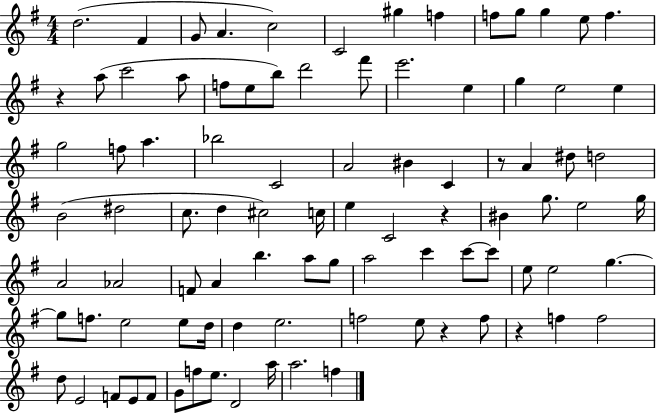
D5/h. F#4/q G4/e A4/q. C5/h C4/h G#5/q F5/q F5/e G5/e G5/q E5/e F5/q. R/q A5/e C6/h A5/e F5/e E5/e B5/e D6/h F#6/e E6/h. E5/q G5/q E5/h E5/q G5/h F5/e A5/q. Bb5/h C4/h A4/h B#4/q C4/q R/e A4/q D#5/e D5/h B4/h D#5/h C5/e. D5/q C#5/h C5/s E5/q C4/h R/q B#4/q G5/e. E5/h G5/s A4/h Ab4/h F4/e A4/q B5/q. A5/e G5/e A5/h C6/q C6/e C6/e E5/e E5/h G5/q. G5/e F5/e. E5/h E5/e D5/s D5/q E5/h. F5/h E5/e R/q F5/e R/q F5/q F5/h D5/e E4/h F4/e E4/e F4/e G4/e F5/e E5/e. D4/h A5/s A5/h. F5/q